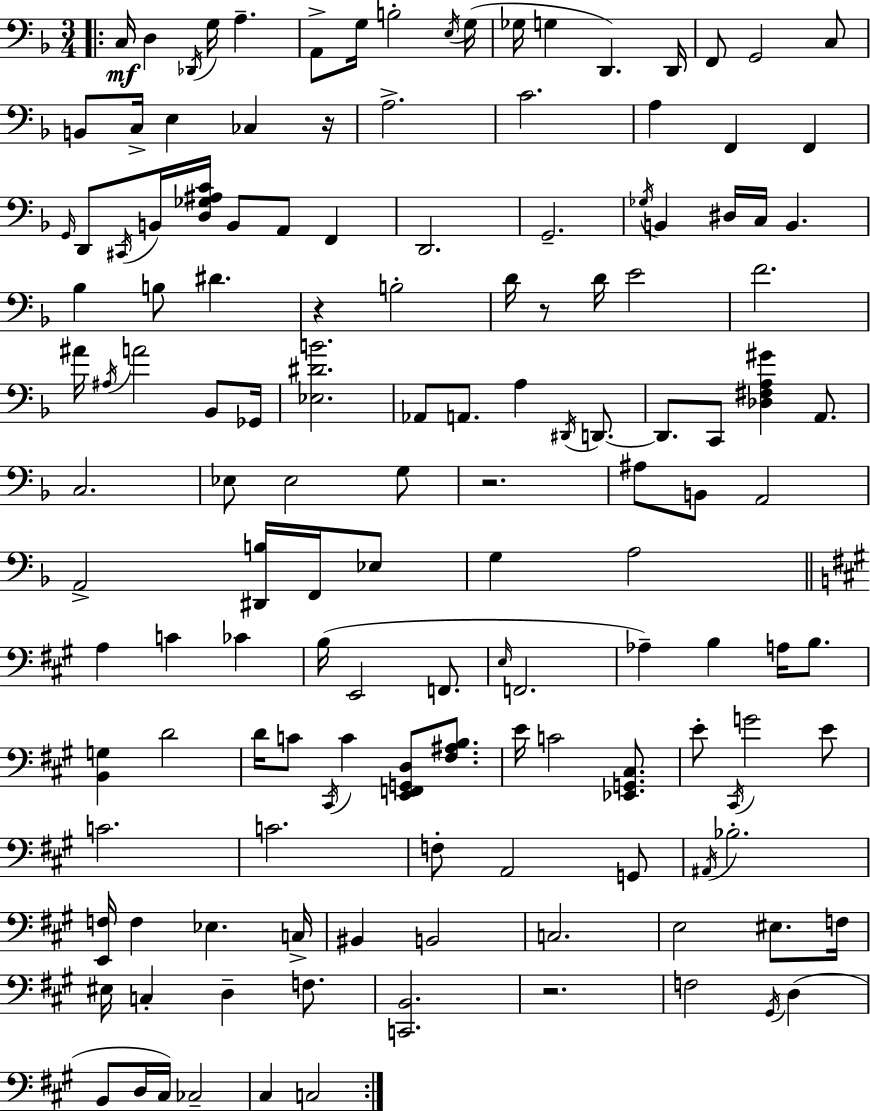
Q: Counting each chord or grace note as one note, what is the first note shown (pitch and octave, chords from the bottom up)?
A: C3